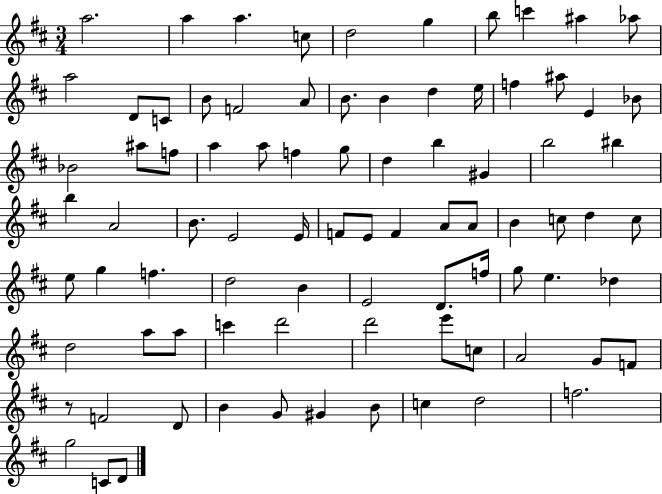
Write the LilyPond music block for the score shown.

{
  \clef treble
  \numericTimeSignature
  \time 3/4
  \key d \major
  a''2. | a''4 a''4. c''8 | d''2 g''4 | b''8 c'''4 ais''4 aes''8 | \break a''2 d'8 c'8 | b'8 f'2 a'8 | b'8. b'4 d''4 e''16 | f''4 ais''8 e'4 bes'8 | \break bes'2 ais''8 f''8 | a''4 a''8 f''4 g''8 | d''4 b''4 gis'4 | b''2 bis''4 | \break b''4 a'2 | b'8. e'2 e'16 | f'8 e'8 f'4 a'8 a'8 | b'4 c''8 d''4 c''8 | \break e''8 g''4 f''4. | d''2 b'4 | e'2 d'8. f''16 | g''8 e''4. des''4 | \break d''2 a''8 a''8 | c'''4 d'''2 | d'''2 e'''8 c''8 | a'2 g'8 f'8 | \break r8 f'2 d'8 | b'4 g'8 gis'4 b'8 | c''4 d''2 | f''2. | \break g''2 c'8 d'8 | \bar "|."
}